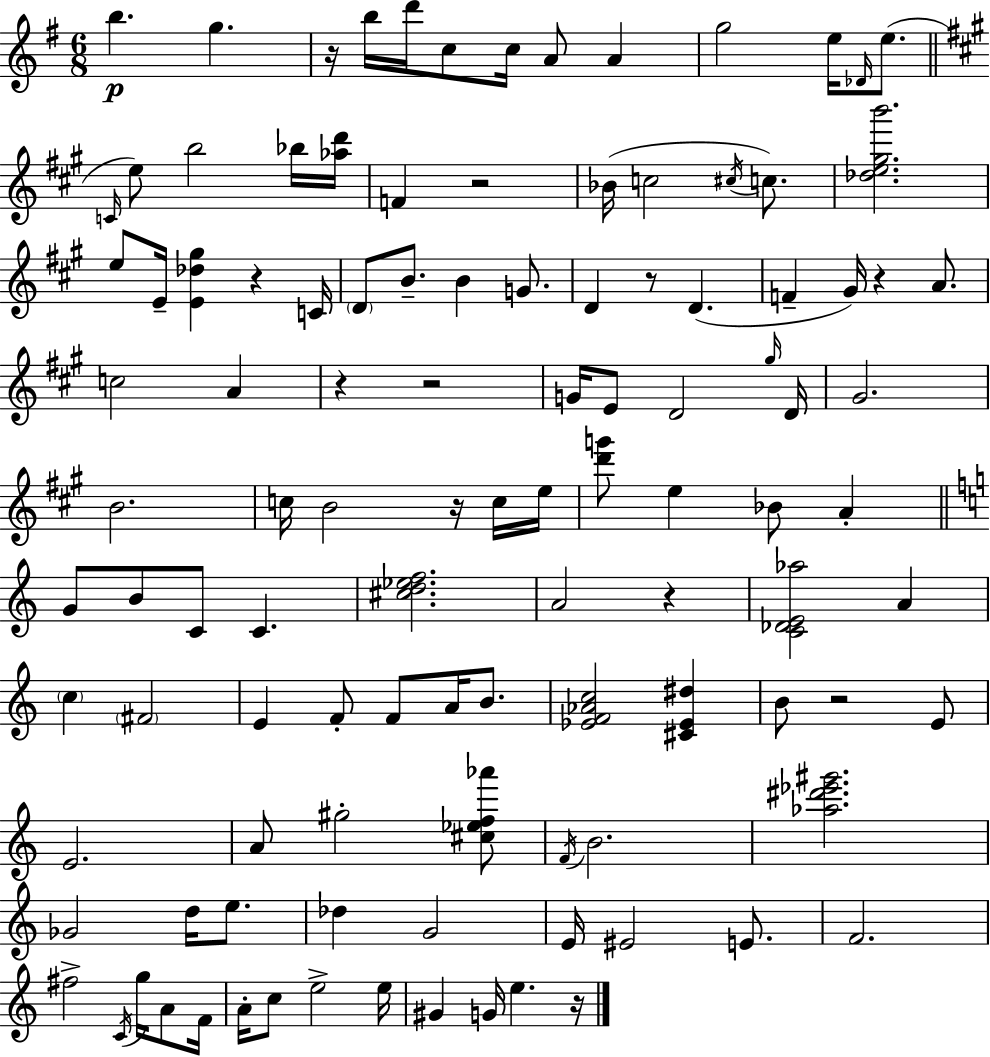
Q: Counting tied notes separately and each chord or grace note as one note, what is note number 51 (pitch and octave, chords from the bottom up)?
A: E5